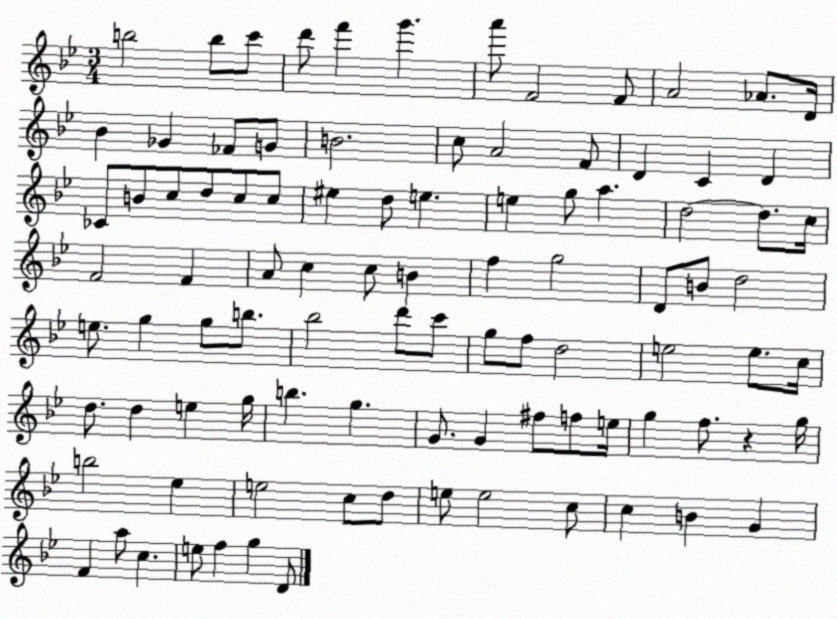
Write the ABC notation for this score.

X:1
T:
M:3/4
L:1/8
K:Bb
=b4 =b c' | d' f'2 g'3 | a' F4 F | A4 _A3/2 D/2 |
B2 _G2 _F =G | =B6 | c A4 F | D2 C2 D2 |
_C =B =c d =c =c | ^e2 d =e3 | =e2 g a3 | d4- d3/2 c/2 |
F4 F2 | A c2 c =B2 | f2 g4 | D =B d4 |
=e3/2 g2 g =b3/2 | b4 d' c' | g f d4 | =e4 =e3/2 c/2 |
d3/2 d2 =e2 g/2 | =b3 g3 | G3/2 G2 ^f =f =e/2 | g2 f3/2 z2 g/2 |
=b4 e2 | =e4 c d | =e =e4 c | c2 =B2 G2 |
F2 a c3 | =e f2 g2 D |]